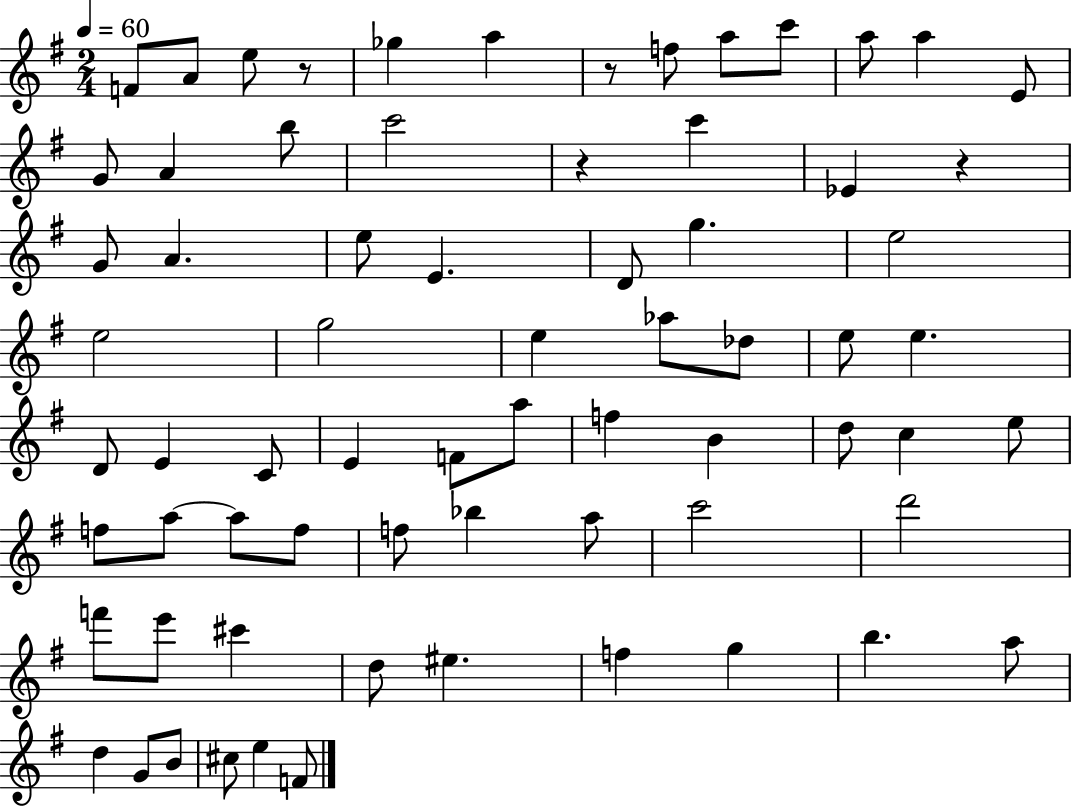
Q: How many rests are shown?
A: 4